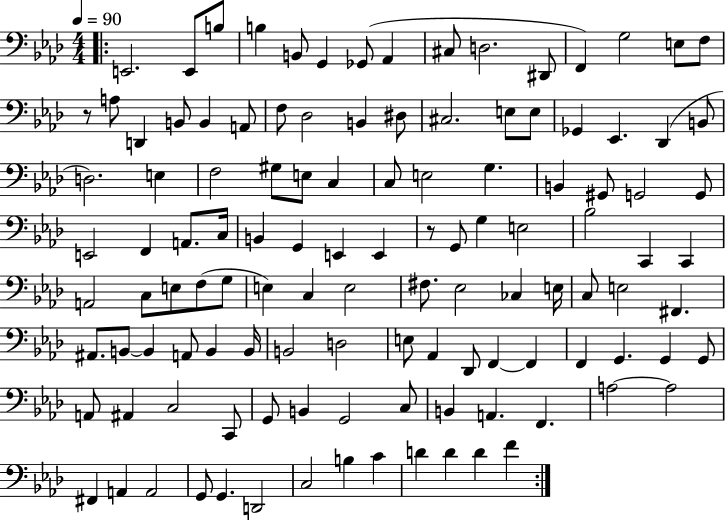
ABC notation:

X:1
T:
M:4/4
L:1/8
Q:1/4=90
K:Ab clef=bass
|: =E,,6 =E,, =B, | =B,2 =B,, G,,2 (_G,, A,,2 | ^C, =D,6 ^D,, | F,,2) G,4 =E, F, |
z =A, =D,,2 =B,, =B,,2 =A,, | F, D,4 =B,,2 ^D, | ^C,6 =E, =E, | _G,,2 E,,3 (D,,2 =B,, |
=D,6) =E,2 | F,4 ^G, =E, C,2 | C, =E,4 G,3 | =B,,2 ^G,, =G,,4 =G,, |
=E,,4 F,,2 =A,,3/2 C,/2 | =B,,2 G,,2 =E,,2 =E,,2 | z G,, G,2 =E,4 | B,4 C,,2 C,,2 |
=A,,4 C, =E, (F, G, | =E,2) C,2 =E,4 | ^F,3/2 E,4 _C,2 =E,/2 | C, =E,4 ^F,,3 |
^A,,3/2 =B,,- =B,,2 =A,, =B,,2 =B,,/2 | =B,,4 =D,4 | =E, A,,2 D,, F,,2- F,,2 | F,,2 G,,3 G,,2 G,, |
=A,, ^A,,2 C,4 C,, | G,, =B,,2 G,,4 C, | =B,,2 =A,,3 F,,3 | =A,4- =A,4 |
^F,,2 =A,,2 =A,,4 | G,, G,,3 =D,,4 | C,4 =B,2 C2 | =D2 =D2 =D2 F2 :|